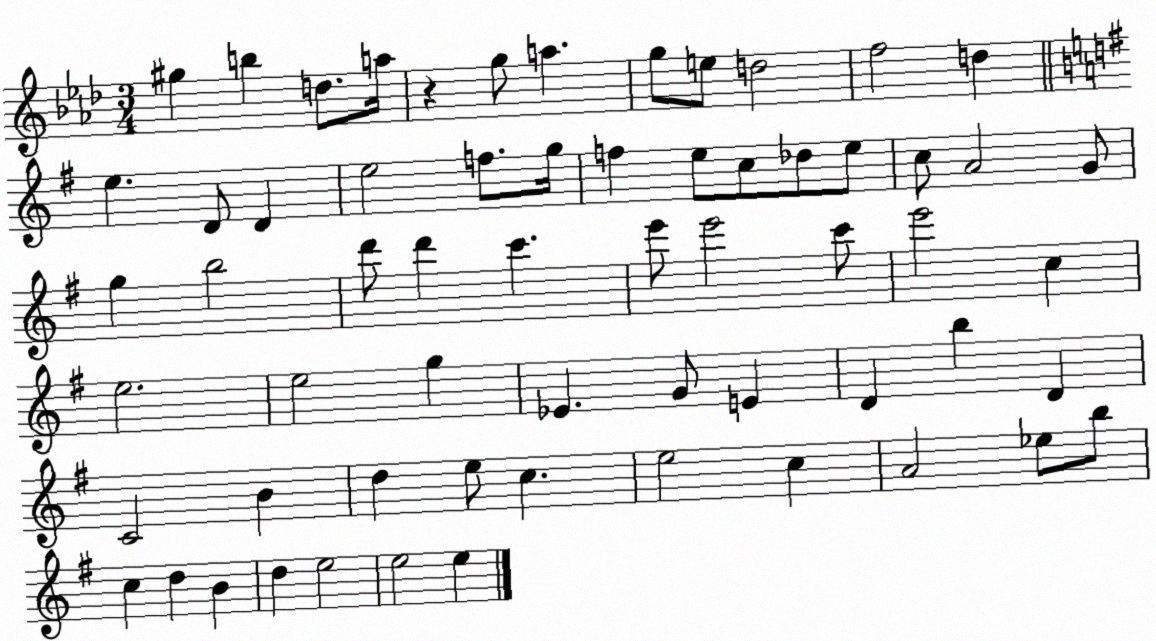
X:1
T:
M:3/4
L:1/8
K:Ab
^g2 =b2 =d3/2 =a/2 | z2 g =a3 | g =e =d4 | f4 =d2 ||
K:Em
e3 D D2 | e4 =f3/2 g/2 | =f2 e c _d e | c A4 G |
g2 b4 | d' d'2 c'3 | e' e'4 c' | e'4 c2 |
e6 | e4 g2 | _E3 G =E2 | D2 b2 D2 |
C4 B2 | d2 e c3 | e4 c2 | A4 _e b |
c2 d2 B2 | d2 e4 | e4 e2 |]